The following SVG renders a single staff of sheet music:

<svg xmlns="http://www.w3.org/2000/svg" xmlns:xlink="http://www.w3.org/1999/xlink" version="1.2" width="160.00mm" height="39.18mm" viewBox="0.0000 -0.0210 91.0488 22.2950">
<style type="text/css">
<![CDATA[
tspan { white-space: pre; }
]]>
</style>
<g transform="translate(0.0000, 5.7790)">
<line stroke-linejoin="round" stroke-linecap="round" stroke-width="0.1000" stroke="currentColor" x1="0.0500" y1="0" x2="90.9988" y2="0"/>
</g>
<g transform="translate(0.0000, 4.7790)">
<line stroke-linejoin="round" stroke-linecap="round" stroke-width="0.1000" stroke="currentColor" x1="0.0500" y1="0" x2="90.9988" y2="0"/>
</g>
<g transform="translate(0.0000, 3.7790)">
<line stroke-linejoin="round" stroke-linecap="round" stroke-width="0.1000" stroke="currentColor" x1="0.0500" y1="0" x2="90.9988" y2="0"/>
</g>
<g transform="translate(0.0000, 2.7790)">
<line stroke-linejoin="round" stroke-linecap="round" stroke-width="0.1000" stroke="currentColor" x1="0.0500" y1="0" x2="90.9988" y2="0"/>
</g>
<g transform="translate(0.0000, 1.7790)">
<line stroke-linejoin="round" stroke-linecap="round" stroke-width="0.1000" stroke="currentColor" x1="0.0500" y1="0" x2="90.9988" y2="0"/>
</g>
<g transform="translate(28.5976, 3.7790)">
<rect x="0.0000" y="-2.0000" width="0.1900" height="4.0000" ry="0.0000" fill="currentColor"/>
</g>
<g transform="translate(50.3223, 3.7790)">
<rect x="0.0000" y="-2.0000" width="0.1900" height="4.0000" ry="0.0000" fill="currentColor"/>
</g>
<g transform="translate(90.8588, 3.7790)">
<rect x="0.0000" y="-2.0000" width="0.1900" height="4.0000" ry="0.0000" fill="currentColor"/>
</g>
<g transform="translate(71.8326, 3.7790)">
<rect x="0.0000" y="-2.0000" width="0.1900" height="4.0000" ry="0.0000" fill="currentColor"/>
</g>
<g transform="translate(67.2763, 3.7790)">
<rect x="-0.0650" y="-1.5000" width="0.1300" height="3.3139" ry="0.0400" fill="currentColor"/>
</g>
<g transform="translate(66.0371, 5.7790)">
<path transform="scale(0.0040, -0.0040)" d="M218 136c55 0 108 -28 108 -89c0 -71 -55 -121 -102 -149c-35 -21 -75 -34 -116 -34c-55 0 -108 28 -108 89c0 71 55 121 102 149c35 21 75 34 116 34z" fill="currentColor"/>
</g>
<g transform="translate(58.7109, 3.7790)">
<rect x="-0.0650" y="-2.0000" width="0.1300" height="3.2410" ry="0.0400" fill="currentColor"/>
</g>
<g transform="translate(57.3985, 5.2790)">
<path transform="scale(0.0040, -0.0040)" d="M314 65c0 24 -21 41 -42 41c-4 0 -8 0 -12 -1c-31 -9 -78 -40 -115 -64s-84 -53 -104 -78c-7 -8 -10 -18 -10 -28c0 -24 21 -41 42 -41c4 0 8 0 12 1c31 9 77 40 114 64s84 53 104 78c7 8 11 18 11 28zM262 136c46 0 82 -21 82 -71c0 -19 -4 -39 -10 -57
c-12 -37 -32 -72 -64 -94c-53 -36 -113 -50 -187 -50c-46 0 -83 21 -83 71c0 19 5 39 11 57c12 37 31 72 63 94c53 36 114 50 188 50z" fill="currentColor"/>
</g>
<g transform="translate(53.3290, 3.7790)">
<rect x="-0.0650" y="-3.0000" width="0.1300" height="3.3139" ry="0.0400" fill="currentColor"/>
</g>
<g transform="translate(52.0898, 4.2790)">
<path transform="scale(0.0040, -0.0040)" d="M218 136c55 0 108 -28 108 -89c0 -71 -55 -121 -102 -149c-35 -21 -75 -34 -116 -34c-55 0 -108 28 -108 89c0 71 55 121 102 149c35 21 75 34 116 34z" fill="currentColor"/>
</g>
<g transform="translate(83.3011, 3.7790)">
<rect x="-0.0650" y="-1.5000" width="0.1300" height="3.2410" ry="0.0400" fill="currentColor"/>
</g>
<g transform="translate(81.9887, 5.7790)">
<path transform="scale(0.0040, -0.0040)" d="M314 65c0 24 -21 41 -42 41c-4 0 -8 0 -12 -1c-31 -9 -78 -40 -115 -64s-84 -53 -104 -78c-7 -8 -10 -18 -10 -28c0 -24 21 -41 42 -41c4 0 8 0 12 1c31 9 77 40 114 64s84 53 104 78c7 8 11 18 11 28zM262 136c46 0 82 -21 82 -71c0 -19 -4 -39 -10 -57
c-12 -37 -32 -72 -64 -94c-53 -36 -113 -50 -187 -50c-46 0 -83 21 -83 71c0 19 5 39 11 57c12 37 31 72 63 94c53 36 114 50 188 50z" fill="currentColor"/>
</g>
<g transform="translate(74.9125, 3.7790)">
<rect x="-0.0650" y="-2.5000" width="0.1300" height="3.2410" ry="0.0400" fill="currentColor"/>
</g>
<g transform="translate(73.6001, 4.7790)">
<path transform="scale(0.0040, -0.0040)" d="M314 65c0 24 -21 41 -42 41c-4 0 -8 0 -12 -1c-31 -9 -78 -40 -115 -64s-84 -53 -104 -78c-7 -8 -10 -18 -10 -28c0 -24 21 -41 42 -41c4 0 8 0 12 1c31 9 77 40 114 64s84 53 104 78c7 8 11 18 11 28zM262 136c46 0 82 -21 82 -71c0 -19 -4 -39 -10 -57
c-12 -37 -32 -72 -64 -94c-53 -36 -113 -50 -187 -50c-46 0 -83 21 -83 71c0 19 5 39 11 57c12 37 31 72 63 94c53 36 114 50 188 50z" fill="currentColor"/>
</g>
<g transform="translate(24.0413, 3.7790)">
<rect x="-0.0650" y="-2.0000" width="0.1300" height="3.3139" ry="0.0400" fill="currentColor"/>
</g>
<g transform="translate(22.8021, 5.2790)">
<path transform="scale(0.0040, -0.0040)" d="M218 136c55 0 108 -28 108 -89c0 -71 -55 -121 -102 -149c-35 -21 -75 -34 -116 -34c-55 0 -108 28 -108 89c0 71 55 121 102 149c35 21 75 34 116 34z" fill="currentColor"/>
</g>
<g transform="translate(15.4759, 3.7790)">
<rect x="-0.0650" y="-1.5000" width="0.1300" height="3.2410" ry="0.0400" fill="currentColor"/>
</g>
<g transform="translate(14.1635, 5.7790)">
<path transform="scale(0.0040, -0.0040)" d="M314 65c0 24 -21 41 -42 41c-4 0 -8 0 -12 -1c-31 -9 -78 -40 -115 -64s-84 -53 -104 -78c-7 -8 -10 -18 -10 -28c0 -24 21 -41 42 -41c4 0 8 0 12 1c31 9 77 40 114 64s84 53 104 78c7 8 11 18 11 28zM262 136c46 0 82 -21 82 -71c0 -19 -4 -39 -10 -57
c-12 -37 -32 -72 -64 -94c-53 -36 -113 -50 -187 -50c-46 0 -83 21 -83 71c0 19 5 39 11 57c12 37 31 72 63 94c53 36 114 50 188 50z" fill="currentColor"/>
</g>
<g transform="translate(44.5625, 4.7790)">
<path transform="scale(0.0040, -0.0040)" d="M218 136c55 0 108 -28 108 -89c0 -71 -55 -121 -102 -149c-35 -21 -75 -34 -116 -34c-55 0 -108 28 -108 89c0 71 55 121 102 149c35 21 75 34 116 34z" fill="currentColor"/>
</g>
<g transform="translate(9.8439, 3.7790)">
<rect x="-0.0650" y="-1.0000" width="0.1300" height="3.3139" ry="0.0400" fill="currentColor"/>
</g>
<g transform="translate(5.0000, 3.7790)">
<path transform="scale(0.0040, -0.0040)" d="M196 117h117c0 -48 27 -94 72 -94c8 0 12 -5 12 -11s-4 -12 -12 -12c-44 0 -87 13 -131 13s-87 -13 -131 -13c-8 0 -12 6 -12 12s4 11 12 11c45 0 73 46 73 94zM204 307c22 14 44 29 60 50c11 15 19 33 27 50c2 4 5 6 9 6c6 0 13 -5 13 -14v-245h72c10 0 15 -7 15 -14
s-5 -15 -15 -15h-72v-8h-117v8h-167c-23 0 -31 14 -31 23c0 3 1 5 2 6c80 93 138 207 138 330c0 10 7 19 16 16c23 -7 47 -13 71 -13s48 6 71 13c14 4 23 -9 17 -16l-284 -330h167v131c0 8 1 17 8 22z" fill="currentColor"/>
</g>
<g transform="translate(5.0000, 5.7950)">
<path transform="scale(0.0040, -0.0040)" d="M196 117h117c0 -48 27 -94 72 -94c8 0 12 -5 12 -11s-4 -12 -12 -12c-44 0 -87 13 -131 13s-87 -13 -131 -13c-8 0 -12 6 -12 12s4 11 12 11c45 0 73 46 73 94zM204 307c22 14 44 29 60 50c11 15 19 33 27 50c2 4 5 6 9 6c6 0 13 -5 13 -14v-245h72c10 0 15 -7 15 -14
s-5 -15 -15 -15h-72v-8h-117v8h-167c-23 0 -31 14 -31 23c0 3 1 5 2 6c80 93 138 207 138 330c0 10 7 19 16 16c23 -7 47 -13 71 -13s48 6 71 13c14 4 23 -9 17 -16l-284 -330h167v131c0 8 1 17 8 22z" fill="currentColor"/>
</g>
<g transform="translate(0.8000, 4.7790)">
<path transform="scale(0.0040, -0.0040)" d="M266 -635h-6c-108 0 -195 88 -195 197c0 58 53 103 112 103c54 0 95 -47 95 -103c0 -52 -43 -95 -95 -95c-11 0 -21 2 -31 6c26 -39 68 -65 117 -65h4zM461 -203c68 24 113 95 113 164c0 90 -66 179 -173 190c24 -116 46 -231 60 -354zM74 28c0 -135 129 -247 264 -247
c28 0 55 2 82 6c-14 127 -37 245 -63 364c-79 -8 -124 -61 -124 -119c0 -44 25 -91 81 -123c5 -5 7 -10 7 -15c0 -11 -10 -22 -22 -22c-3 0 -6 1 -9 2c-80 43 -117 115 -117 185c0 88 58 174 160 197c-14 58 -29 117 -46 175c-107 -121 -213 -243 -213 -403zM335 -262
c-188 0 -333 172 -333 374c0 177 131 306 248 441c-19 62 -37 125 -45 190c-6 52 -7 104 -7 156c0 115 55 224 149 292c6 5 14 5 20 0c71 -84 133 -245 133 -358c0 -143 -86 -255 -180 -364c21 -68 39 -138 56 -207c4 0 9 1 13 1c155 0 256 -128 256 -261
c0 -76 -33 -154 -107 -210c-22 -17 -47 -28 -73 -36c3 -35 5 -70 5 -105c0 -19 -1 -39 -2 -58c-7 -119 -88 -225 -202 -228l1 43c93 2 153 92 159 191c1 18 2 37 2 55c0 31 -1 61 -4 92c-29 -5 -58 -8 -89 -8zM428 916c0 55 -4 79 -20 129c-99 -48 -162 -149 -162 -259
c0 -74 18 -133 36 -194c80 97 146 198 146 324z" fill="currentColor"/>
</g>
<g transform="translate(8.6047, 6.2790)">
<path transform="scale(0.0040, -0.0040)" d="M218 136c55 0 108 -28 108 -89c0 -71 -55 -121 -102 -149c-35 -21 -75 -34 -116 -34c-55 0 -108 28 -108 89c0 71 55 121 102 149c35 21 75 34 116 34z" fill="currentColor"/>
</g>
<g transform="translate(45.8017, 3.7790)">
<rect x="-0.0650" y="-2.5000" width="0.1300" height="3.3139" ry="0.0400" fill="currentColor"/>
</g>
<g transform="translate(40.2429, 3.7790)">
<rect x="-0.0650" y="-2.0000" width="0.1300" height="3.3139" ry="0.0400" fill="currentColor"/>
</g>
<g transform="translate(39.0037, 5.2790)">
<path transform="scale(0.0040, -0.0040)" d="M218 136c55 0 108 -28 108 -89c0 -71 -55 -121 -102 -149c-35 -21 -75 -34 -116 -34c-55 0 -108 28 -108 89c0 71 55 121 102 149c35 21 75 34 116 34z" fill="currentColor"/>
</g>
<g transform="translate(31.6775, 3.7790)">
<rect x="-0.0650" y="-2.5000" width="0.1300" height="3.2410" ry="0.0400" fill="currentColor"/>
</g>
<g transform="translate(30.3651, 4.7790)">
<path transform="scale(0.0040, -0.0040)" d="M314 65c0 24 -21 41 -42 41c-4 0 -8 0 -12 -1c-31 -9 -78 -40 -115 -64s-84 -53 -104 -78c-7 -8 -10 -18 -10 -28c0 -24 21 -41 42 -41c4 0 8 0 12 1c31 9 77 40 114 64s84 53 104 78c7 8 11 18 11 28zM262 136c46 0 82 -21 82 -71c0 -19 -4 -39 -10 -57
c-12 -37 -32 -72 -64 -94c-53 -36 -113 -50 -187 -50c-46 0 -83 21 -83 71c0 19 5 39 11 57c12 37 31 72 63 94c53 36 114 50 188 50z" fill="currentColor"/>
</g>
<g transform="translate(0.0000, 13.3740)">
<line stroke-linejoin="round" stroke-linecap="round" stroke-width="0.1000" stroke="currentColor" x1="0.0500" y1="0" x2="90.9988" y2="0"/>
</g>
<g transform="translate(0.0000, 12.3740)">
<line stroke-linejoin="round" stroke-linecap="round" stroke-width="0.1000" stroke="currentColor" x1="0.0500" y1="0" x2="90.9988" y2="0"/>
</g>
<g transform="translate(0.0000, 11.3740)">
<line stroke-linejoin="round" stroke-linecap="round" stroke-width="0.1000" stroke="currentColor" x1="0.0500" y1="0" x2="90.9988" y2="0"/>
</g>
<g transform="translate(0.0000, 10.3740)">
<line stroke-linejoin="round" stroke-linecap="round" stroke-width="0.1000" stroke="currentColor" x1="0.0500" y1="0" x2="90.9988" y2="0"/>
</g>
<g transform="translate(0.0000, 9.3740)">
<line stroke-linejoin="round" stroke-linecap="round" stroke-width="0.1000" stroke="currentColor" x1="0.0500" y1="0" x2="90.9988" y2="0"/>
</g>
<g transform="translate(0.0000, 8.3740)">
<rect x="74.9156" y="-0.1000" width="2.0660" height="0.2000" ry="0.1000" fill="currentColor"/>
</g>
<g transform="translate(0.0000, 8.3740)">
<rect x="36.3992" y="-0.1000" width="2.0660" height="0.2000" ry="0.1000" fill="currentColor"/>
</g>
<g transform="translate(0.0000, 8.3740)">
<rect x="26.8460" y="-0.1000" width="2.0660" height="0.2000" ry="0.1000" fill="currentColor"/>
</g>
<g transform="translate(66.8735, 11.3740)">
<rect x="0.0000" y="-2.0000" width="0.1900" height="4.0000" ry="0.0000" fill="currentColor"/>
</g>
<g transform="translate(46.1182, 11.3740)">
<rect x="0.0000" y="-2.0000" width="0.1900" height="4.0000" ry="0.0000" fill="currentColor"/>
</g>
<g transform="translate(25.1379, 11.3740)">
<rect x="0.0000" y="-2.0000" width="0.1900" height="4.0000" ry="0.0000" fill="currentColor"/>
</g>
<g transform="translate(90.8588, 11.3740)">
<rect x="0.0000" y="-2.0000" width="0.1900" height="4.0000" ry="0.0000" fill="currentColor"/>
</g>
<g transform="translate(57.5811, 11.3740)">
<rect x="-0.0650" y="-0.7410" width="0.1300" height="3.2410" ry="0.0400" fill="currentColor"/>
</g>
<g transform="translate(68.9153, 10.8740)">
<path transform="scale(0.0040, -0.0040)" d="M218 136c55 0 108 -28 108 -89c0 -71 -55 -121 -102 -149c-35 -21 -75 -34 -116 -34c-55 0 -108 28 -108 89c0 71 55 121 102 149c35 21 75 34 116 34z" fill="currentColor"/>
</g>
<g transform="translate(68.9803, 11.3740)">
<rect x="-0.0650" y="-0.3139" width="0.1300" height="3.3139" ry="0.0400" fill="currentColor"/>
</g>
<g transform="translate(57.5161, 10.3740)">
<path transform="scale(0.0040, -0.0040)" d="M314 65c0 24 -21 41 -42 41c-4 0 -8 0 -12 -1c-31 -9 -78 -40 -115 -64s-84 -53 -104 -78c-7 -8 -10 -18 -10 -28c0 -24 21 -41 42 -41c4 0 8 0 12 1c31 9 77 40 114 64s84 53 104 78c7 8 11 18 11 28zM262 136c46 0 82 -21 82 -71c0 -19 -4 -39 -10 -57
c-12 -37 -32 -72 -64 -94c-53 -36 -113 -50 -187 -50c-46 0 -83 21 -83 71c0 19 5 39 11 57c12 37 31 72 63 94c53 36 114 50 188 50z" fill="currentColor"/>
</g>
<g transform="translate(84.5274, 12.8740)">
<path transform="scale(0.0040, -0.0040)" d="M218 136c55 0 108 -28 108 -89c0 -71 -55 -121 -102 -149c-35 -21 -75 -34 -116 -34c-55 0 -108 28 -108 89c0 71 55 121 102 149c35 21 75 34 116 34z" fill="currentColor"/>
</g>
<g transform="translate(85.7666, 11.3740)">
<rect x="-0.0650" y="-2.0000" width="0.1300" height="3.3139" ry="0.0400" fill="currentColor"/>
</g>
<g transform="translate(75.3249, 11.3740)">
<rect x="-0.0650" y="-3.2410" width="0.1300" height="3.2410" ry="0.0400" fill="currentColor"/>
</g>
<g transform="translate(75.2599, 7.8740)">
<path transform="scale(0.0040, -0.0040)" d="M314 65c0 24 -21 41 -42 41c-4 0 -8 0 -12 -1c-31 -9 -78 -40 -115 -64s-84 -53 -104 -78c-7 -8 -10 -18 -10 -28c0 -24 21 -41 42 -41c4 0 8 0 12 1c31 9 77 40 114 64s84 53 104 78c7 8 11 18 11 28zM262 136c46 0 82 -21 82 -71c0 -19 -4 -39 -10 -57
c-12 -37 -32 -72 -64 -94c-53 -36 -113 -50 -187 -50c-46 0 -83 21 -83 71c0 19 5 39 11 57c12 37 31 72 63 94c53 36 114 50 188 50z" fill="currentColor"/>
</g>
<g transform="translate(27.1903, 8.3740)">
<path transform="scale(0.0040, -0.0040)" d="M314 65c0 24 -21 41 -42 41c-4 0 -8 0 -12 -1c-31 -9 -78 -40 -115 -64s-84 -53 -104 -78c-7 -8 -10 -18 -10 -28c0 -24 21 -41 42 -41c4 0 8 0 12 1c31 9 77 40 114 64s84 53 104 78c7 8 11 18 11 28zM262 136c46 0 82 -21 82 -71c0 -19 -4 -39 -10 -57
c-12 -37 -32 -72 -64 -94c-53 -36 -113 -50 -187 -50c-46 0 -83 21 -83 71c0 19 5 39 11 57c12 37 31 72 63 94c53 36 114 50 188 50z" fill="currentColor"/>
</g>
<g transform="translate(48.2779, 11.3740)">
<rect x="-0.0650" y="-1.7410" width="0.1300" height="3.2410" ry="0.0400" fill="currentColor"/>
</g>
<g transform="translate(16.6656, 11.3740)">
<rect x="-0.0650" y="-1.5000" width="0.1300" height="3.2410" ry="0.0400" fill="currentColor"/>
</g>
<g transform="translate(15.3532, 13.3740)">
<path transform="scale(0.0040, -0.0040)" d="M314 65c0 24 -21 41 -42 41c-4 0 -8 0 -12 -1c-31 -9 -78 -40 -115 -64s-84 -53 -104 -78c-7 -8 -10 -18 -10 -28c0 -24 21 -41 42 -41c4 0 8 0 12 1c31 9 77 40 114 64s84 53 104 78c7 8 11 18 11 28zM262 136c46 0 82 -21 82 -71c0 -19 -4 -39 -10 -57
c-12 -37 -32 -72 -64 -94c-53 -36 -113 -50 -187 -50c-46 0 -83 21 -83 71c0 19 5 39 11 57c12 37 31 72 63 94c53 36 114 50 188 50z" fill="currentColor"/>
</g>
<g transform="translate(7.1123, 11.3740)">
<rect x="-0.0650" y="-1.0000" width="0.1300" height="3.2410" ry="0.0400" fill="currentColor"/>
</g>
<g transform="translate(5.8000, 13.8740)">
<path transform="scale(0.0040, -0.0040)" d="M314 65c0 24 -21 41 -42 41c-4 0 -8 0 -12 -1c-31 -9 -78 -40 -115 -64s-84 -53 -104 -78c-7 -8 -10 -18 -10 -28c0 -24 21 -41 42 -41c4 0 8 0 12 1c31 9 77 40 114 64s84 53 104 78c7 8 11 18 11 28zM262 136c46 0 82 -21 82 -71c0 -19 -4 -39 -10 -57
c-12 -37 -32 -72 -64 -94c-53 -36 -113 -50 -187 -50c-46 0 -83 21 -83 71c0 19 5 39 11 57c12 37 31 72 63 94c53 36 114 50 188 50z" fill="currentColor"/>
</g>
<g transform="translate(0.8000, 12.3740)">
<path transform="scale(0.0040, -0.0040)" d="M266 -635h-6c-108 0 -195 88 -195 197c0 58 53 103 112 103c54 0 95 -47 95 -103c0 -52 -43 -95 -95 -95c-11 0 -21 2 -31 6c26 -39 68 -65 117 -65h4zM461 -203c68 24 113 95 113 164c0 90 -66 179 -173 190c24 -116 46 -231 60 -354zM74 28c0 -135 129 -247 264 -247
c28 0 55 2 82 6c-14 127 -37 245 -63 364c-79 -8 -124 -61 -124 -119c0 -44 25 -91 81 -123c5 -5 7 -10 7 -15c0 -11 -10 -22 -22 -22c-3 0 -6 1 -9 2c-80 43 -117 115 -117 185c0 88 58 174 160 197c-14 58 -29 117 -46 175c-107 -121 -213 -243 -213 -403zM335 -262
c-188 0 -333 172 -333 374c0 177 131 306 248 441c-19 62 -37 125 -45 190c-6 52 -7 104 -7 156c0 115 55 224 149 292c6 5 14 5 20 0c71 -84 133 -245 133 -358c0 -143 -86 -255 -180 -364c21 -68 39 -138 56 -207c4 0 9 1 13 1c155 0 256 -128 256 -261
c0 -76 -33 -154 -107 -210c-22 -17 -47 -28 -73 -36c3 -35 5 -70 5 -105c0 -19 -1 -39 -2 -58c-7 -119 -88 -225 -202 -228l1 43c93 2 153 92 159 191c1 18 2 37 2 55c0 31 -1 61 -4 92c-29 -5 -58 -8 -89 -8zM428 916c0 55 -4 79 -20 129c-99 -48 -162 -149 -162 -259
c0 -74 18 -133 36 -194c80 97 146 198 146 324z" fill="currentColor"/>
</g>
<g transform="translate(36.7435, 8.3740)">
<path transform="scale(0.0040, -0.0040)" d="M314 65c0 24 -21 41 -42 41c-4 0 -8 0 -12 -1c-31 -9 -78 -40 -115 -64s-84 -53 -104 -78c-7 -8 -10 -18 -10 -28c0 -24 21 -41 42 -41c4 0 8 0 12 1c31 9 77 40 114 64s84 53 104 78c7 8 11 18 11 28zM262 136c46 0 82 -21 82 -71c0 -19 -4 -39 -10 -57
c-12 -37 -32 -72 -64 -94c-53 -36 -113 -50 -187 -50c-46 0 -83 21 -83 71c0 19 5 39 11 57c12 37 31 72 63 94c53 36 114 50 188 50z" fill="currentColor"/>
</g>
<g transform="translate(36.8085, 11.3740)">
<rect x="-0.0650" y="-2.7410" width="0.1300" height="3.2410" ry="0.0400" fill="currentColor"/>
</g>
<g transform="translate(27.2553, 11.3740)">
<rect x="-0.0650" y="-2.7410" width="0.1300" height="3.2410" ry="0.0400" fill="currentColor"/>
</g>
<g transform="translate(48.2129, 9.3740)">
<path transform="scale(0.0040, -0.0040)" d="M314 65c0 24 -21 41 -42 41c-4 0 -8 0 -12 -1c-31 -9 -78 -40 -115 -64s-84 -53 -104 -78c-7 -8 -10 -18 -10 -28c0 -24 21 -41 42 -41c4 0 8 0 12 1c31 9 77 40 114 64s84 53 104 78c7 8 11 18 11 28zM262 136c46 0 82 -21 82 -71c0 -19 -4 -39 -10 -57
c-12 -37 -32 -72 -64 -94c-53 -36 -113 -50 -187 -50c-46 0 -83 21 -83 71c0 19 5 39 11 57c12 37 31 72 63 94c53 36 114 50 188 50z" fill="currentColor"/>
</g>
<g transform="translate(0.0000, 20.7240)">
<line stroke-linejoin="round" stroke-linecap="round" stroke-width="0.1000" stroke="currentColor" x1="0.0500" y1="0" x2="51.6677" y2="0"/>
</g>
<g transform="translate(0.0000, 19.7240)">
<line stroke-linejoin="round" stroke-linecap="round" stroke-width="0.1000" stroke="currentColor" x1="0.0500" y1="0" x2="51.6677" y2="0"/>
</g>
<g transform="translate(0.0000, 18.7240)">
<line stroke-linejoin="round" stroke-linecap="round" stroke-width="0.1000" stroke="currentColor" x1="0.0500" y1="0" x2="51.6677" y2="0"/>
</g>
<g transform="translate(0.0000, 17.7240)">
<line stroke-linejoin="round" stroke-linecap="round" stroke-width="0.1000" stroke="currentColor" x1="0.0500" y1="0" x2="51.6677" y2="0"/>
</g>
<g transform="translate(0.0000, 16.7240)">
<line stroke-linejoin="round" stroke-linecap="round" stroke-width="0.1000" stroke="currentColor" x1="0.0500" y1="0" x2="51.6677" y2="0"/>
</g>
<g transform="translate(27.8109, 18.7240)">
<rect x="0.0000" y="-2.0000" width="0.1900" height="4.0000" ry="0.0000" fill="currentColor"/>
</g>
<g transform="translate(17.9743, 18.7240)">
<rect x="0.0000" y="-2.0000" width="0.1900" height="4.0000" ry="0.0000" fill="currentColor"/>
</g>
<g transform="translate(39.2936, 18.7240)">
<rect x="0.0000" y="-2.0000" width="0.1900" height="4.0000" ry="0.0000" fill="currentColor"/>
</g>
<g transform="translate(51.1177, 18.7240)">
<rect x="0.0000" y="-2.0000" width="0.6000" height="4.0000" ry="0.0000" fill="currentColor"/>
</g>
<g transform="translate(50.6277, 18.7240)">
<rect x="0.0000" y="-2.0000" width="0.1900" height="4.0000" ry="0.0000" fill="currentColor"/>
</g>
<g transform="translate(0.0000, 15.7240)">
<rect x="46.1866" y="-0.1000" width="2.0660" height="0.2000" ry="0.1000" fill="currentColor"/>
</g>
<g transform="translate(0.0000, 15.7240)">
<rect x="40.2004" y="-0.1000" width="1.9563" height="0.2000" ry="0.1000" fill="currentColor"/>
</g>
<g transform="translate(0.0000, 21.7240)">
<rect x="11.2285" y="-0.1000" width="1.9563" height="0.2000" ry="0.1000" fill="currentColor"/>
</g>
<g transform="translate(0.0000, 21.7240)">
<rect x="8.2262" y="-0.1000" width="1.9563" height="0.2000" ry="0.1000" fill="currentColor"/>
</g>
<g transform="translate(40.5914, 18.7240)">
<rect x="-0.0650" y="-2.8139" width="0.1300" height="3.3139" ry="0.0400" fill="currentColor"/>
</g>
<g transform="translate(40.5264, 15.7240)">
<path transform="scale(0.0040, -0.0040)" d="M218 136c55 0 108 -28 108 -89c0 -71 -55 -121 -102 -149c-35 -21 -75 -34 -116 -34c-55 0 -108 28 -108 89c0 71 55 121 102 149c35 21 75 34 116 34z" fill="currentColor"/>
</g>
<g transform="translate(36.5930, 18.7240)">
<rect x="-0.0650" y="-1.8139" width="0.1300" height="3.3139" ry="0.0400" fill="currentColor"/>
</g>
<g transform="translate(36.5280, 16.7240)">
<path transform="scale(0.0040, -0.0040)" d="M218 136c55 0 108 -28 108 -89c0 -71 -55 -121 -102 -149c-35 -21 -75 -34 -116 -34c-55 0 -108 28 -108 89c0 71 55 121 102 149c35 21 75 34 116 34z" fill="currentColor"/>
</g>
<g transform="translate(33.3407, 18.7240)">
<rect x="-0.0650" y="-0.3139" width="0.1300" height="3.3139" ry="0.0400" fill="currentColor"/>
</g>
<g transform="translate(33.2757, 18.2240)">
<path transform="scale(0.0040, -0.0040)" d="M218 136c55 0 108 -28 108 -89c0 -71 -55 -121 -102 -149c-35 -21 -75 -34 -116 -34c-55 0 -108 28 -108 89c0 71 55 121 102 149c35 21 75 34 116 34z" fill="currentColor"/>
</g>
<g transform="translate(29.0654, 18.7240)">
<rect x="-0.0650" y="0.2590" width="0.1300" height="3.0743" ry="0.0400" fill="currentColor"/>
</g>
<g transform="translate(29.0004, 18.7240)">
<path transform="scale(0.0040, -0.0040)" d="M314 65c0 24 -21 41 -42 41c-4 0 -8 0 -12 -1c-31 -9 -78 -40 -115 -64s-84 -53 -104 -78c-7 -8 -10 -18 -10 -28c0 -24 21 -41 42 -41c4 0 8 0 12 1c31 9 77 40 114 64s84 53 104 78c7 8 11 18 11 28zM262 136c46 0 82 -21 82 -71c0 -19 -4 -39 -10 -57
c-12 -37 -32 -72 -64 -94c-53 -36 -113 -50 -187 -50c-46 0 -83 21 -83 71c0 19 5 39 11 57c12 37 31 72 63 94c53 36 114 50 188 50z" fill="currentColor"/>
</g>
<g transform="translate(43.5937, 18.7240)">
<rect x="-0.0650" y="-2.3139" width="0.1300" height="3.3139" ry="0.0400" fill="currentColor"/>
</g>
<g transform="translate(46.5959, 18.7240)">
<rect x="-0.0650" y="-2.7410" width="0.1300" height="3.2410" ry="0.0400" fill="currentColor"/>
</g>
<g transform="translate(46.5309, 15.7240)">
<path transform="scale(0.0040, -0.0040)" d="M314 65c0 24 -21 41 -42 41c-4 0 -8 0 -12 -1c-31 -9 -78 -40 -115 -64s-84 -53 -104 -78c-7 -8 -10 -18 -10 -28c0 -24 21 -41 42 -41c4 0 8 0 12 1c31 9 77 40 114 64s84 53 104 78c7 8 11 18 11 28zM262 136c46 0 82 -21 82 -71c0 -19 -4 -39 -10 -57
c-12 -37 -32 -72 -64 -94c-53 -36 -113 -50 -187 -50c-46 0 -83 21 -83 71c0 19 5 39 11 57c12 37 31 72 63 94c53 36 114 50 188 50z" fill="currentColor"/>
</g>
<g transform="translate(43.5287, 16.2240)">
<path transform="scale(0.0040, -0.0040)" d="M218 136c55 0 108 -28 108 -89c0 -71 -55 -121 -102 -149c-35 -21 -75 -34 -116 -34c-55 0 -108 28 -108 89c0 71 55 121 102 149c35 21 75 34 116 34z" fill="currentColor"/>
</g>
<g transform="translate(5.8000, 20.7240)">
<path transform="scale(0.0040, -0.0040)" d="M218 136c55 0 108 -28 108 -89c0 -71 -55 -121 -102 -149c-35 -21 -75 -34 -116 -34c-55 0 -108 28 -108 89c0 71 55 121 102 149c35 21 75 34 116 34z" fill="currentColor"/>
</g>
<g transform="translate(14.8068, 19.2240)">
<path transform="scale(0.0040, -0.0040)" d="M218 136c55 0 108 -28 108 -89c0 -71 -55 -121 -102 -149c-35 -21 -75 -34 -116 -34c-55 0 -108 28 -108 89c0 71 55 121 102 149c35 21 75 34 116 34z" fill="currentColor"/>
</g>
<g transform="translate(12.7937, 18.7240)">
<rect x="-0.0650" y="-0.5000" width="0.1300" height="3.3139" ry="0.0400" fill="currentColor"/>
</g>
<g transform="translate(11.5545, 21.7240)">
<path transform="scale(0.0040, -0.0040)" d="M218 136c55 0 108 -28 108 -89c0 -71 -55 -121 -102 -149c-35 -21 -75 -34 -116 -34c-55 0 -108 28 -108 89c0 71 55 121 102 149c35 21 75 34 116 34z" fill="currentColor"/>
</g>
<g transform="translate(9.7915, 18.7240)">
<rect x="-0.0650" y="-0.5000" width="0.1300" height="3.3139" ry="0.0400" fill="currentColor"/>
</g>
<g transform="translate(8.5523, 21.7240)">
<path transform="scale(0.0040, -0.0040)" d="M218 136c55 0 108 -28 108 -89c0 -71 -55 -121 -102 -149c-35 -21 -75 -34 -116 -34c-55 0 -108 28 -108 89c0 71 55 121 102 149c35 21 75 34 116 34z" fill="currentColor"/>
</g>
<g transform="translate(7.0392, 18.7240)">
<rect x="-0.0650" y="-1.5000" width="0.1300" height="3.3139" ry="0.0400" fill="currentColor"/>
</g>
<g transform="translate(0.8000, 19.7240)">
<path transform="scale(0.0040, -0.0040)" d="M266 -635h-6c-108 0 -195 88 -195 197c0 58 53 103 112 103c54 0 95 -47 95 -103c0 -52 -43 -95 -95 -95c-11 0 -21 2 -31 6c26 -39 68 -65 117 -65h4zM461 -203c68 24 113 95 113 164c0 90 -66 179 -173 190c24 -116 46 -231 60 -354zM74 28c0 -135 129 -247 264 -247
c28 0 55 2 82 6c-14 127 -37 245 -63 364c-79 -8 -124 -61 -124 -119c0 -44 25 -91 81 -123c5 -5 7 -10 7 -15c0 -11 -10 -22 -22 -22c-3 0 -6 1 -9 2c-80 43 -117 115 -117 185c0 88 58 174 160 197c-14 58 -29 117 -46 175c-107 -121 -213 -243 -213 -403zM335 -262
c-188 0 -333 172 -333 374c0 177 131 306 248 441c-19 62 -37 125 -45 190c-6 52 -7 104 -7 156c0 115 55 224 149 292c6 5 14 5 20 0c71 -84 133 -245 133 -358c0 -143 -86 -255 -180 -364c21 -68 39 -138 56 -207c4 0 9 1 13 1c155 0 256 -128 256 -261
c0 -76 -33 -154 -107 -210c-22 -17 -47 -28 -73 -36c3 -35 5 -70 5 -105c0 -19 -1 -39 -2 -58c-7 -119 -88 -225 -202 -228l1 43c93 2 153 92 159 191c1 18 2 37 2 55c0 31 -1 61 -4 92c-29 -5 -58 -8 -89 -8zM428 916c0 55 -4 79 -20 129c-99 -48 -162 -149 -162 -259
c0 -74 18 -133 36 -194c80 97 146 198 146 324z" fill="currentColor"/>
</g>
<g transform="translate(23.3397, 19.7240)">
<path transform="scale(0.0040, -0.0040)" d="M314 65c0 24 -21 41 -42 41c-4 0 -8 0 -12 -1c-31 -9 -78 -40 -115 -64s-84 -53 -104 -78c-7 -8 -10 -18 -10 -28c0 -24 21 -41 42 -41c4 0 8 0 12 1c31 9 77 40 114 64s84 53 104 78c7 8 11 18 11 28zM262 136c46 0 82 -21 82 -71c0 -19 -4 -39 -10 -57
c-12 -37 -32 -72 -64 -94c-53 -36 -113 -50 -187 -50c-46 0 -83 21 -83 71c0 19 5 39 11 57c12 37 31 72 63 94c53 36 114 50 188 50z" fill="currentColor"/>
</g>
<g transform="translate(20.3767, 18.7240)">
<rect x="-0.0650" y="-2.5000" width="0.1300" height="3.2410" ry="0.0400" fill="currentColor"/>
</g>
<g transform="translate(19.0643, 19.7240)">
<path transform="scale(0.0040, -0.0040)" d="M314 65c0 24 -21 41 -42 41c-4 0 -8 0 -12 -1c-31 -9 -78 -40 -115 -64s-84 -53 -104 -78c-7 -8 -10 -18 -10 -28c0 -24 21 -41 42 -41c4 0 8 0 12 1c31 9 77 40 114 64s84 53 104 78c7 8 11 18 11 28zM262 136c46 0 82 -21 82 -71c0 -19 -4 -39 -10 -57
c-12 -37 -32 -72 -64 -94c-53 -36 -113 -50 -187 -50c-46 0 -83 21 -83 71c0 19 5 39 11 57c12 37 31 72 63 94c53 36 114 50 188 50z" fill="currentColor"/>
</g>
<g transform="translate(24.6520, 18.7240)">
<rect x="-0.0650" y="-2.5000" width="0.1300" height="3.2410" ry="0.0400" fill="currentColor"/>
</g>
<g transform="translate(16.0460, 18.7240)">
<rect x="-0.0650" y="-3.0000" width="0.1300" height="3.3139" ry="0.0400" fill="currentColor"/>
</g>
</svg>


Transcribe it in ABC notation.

X:1
T:
M:4/4
L:1/8
K:C
D2 E4 F2 | G4 F2 G2 | A2 F4 E2 | G4 E4 |
D4 E4 | a4 a4 | f4 d4 | c2 b4 F2 |
E2 C2 C2 A2 | G4 G4 | B4 c2 f2 | a2 g2 a4 |]